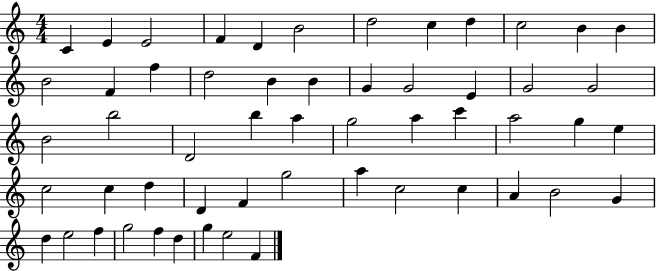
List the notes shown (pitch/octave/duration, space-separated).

C4/q E4/q E4/h F4/q D4/q B4/h D5/h C5/q D5/q C5/h B4/q B4/q B4/h F4/q F5/q D5/h B4/q B4/q G4/q G4/h E4/q G4/h G4/h B4/h B5/h D4/h B5/q A5/q G5/h A5/q C6/q A5/h G5/q E5/q C5/h C5/q D5/q D4/q F4/q G5/h A5/q C5/h C5/q A4/q B4/h G4/q D5/q E5/h F5/q G5/h F5/q D5/q G5/q E5/h F4/q